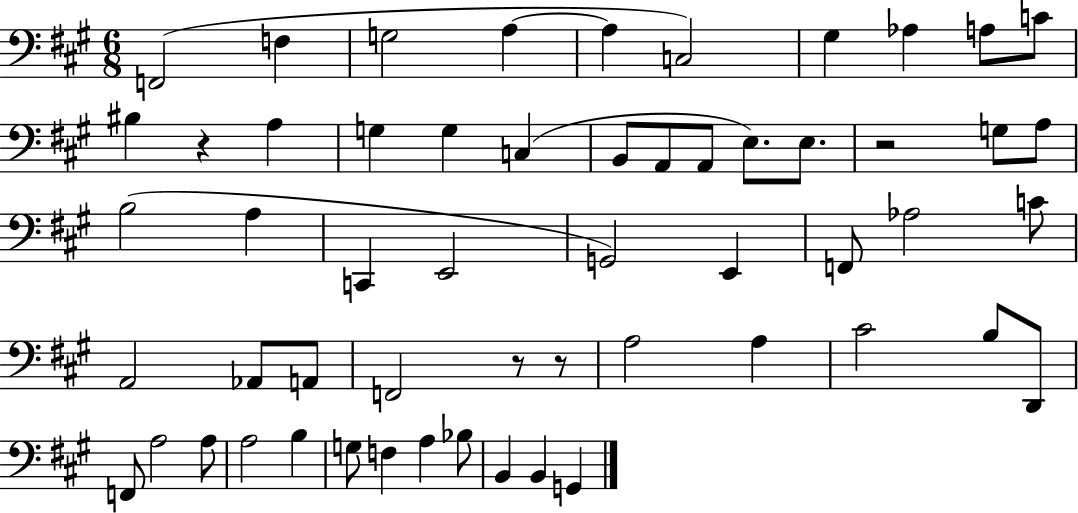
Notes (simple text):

F2/h F3/q G3/h A3/q A3/q C3/h G#3/q Ab3/q A3/e C4/e B#3/q R/q A3/q G3/q G3/q C3/q B2/e A2/e A2/e E3/e. E3/e. R/h G3/e A3/e B3/h A3/q C2/q E2/h G2/h E2/q F2/e Ab3/h C4/e A2/h Ab2/e A2/e F2/h R/e R/e A3/h A3/q C#4/h B3/e D2/e F2/e A3/h A3/e A3/h B3/q G3/e F3/q A3/q Bb3/e B2/q B2/q G2/q